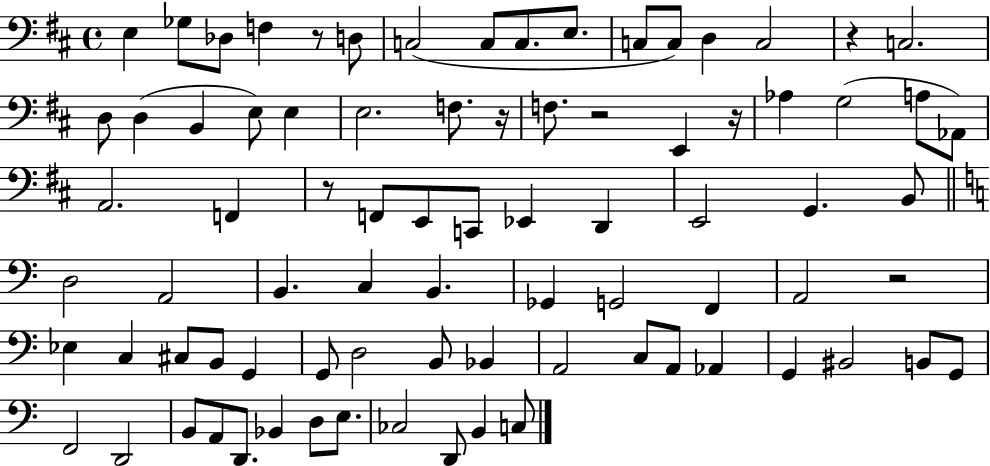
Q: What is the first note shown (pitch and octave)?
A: E3